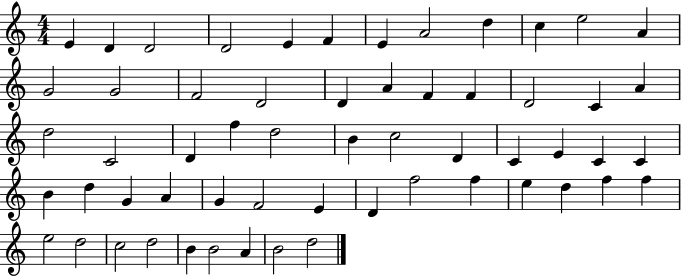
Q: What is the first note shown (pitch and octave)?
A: E4